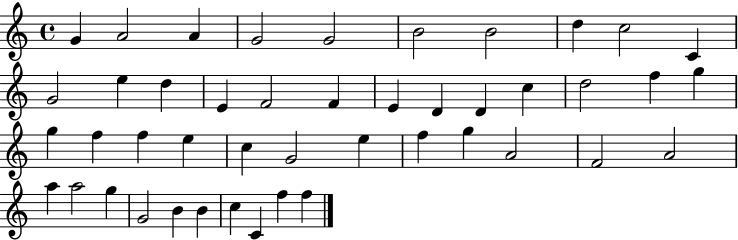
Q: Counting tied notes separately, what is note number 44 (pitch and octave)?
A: F5